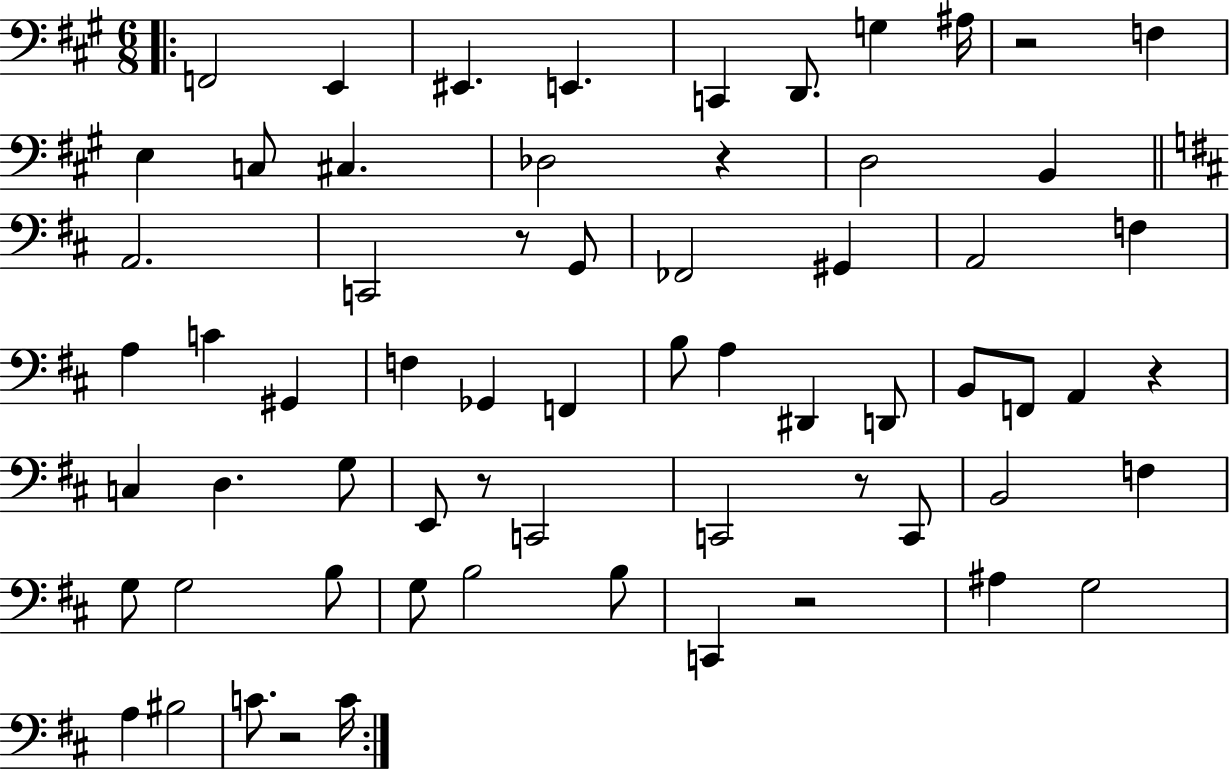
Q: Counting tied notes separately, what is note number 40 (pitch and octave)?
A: C2